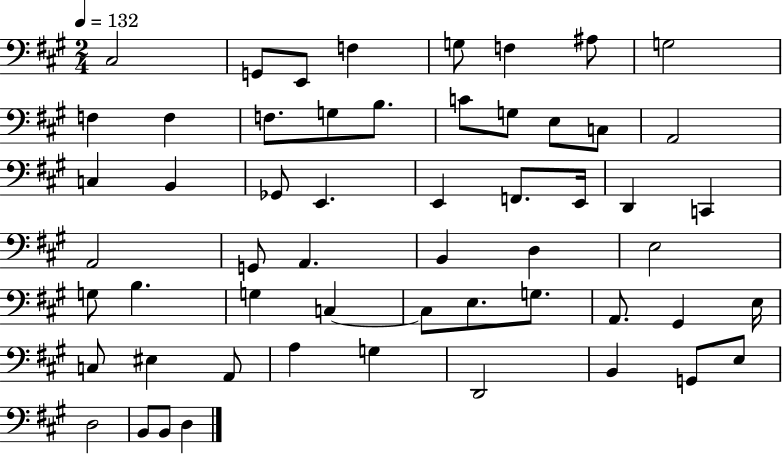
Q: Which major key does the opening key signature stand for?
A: A major